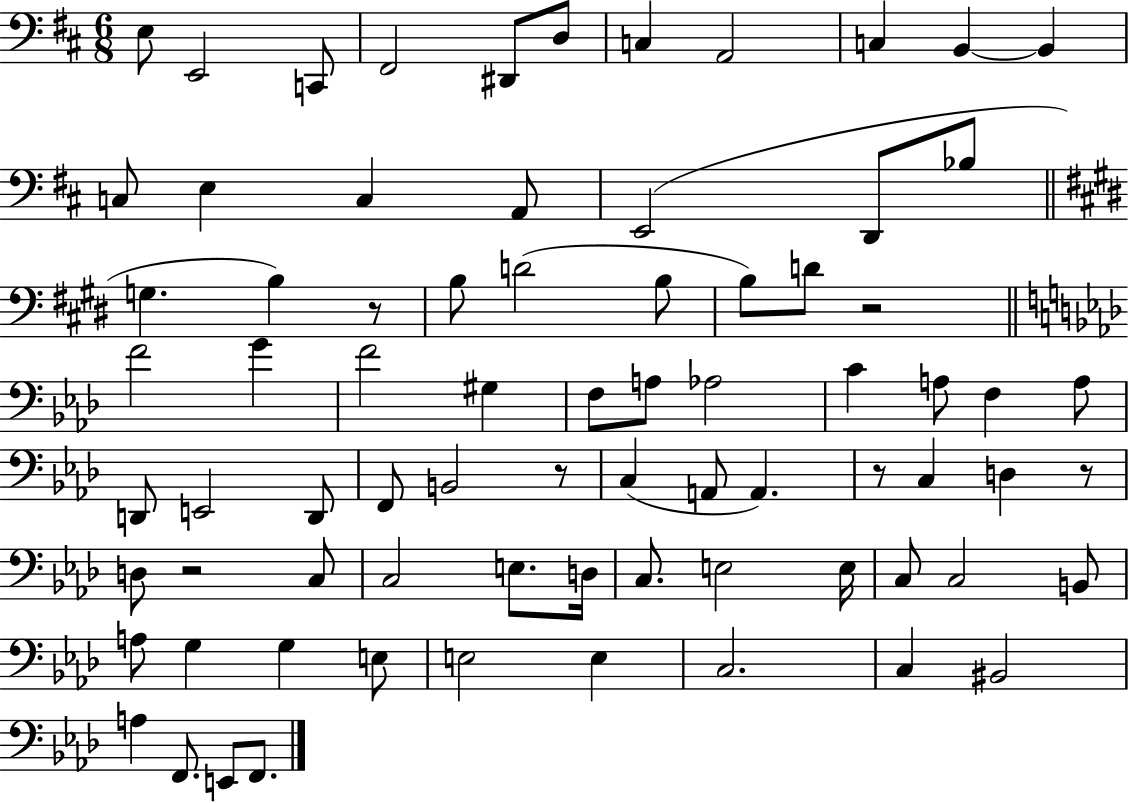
E3/e E2/h C2/e F#2/h D#2/e D3/e C3/q A2/h C3/q B2/q B2/q C3/e E3/q C3/q A2/e E2/h D2/e Bb3/e G3/q. B3/q R/e B3/e D4/h B3/e B3/e D4/e R/h F4/h G4/q F4/h G#3/q F3/e A3/e Ab3/h C4/q A3/e F3/q A3/e D2/e E2/h D2/e F2/e B2/h R/e C3/q A2/e A2/q. R/e C3/q D3/q R/e D3/e R/h C3/e C3/h E3/e. D3/s C3/e. E3/h E3/s C3/e C3/h B2/e A3/e G3/q G3/q E3/e E3/h E3/q C3/h. C3/q B#2/h A3/q F2/e. E2/e F2/e.